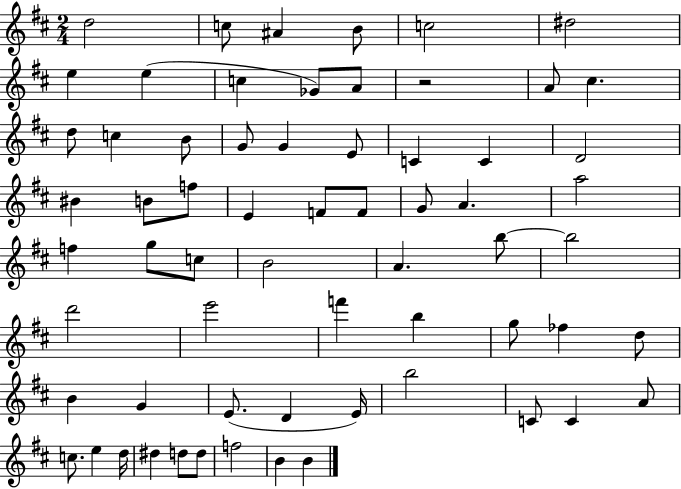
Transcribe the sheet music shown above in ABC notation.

X:1
T:
M:2/4
L:1/8
K:D
d4 | =c ^A2 B | =c4 | ^d4 |
e2 (e2 | =c2 _G) A | z4 | A c3 |
d =c2 B | G G2 E | =C2 =C2 | D4 |
^B2 =B =f | E2 =F =F | G A3 | a4 |
=f2 g =c | B4 | A3 b- | b4 |
d'4 | e'4 | =f'2 b2 | g _f2 d |
B2 G2 | (E3/2 D2 E/2) | b4 | =C =C2 A |
=c3/2 e2 d/2 | ^d2 =d =d | =f4 | B2 B2 |]